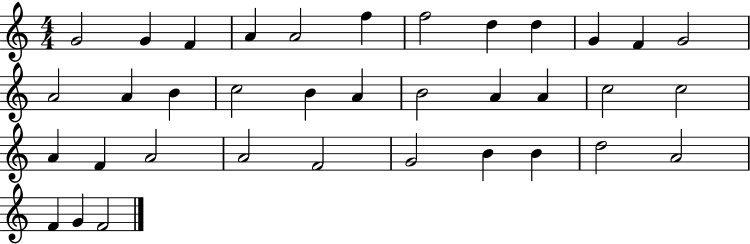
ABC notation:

X:1
T:
M:4/4
L:1/8
K:C
G4 G2 F2 | A2 A4 f2 | f4 d2 d2 | G2 F2 G4 |
A4 A2 B2 | c4 B2 A2 | B4 A2 A2 | c4 c4 |
A2 F2 A4 | A4 F4 | G4 B2 B2 | d4 A4 |
F2 G2 F4 |]